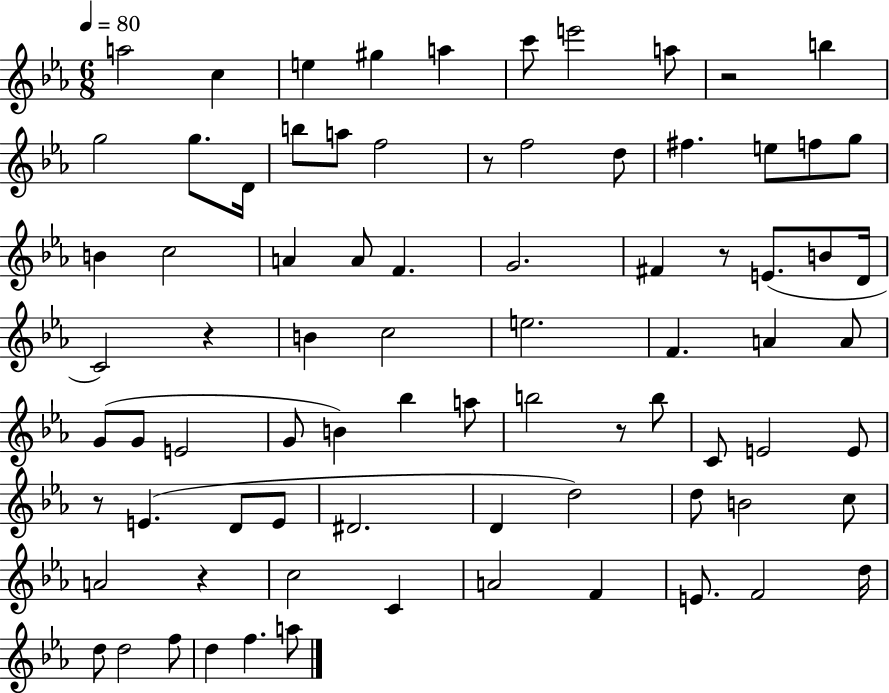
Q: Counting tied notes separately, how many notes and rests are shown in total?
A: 80